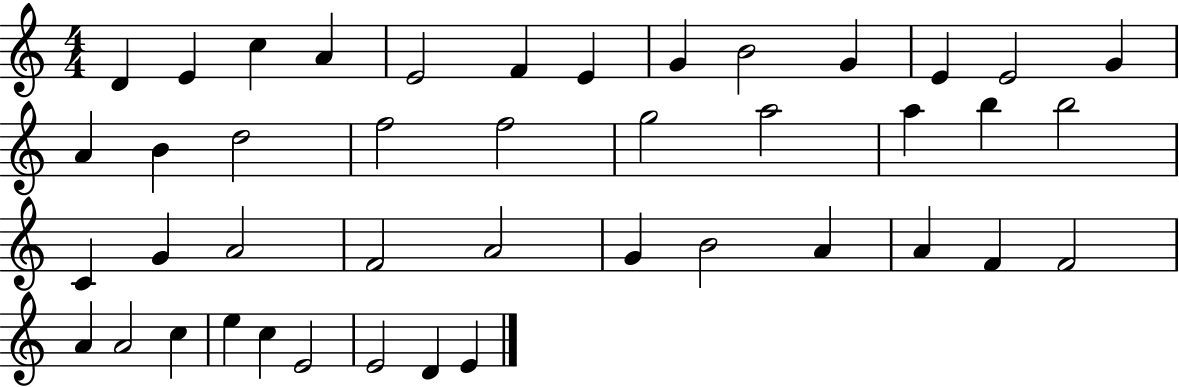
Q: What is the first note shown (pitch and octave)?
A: D4